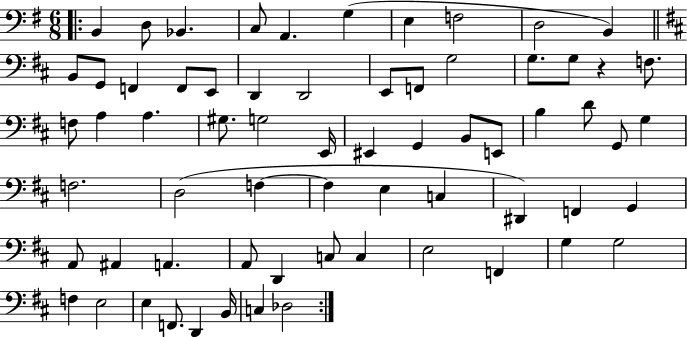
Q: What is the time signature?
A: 6/8